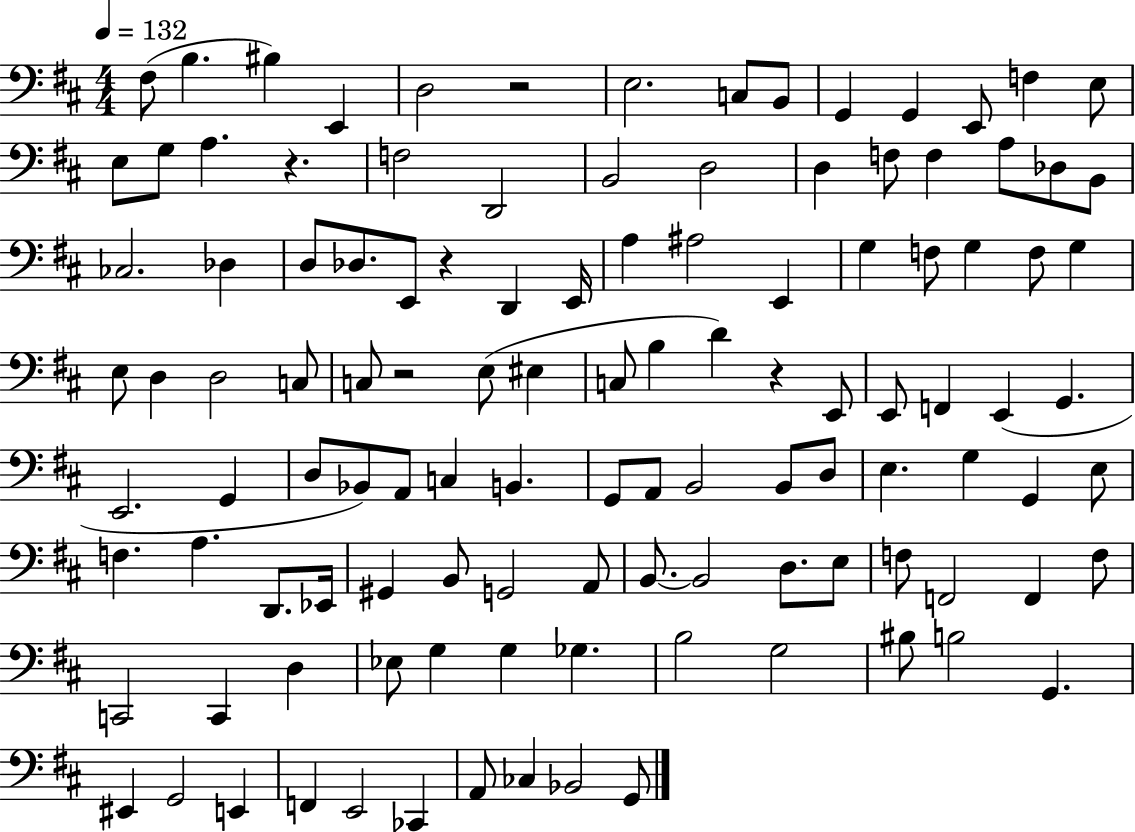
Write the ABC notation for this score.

X:1
T:
M:4/4
L:1/8
Q:1/4=132
K:D clef=bass
(F, B,3 ^B,2) E,,2 | D,4 z4 | E,6 =C, B,, | G,,2 G,,2 E,, =F,2 E, |
E, G, A,3 z3 | =F,4 D,,4 | B,,4 D,4 | D,2 =F, =F,2 A, _D, B,, |
_C,6 _D,2 | D, _D,3/2 E,, z2 =D,,2 E,,/2 | A,2 ^A,4 E,,2 | G,2 =F, G,2 =F, G,2 |
E, D,2 D,4 =C, | =C, z4 (E, ^E,2 | =C, B,2 D2) z2 E,, | E,, =F,,2 (E,,2 G,,3 |
E,,6 G,,2 | D, _B,,) A,, =C,2 =B,,3 | G,, A,, B,,4 B,, D, | E,3 G,2 G,,2 E, |
=F,3 A,3 D,,3/2 _E,,/2 | ^G,,2 B,, =G,,4 A,, | B,,3/2- B,,4 D,3/2 E, | =F, =F,,4 =F,,2 =F, |
=C,,4 =C,,2 D,2 | _E, G,2 G,2 _G,3 | B,4 G,4 | ^B, =B,4 G,,3 |
^E,,2 G,,4 =E,,2 | =F,,2 E,,4 _C,,2 | A,, _C,2 _B,,4 G,, |]